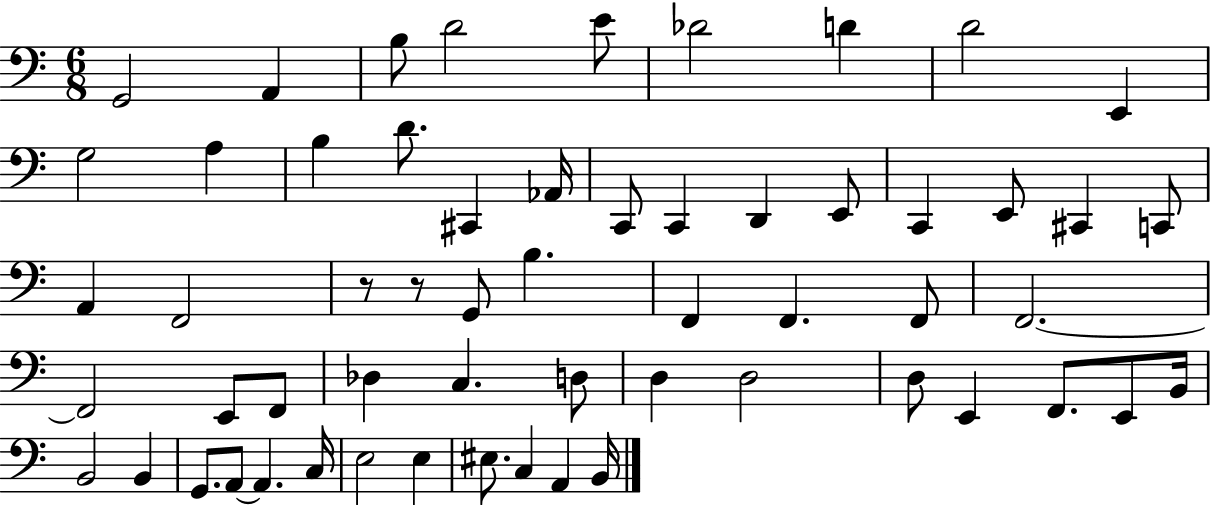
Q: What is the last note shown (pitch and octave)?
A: B2